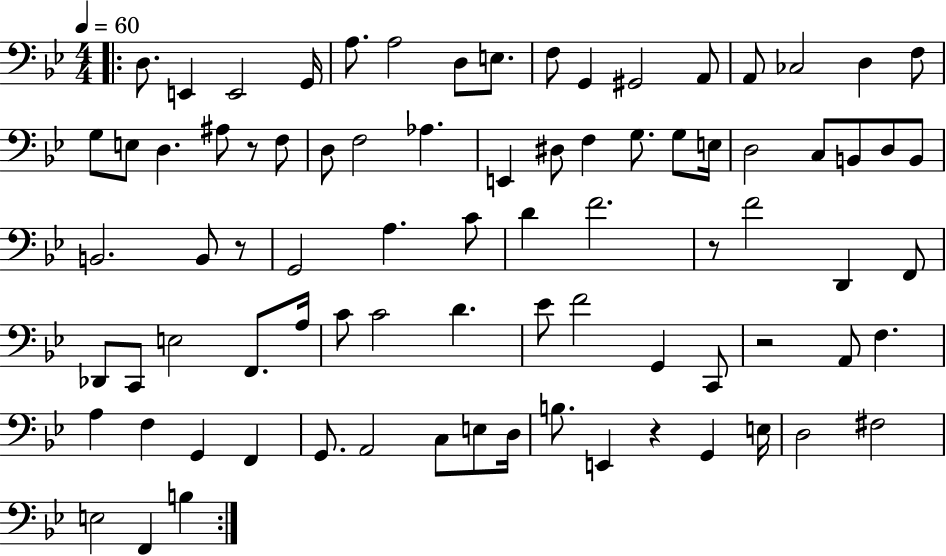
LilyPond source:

{
  \clef bass
  \numericTimeSignature
  \time 4/4
  \key bes \major
  \tempo 4 = 60
  \repeat volta 2 { \bar ".|:" d8. e,4 e,2 g,16 | a8. a2 d8 e8. | f8 g,4 gis,2 a,8 | a,8 ces2 d4 f8 | \break g8 e8 d4. ais8 r8 f8 | d8 f2 aes4. | e,4 dis8 f4 g8. g8 e16 | d2 c8 b,8 d8 b,8 | \break b,2. b,8 r8 | g,2 a4. c'8 | d'4 f'2. | r8 f'2 d,4 f,8 | \break des,8 c,8 e2 f,8. a16 | c'8 c'2 d'4. | ees'8 f'2 g,4 c,8 | r2 a,8 f4. | \break a4 f4 g,4 f,4 | g,8. a,2 c8 e8 d16 | b8. e,4 r4 g,4 e16 | d2 fis2 | \break e2 f,4 b4 | }
}